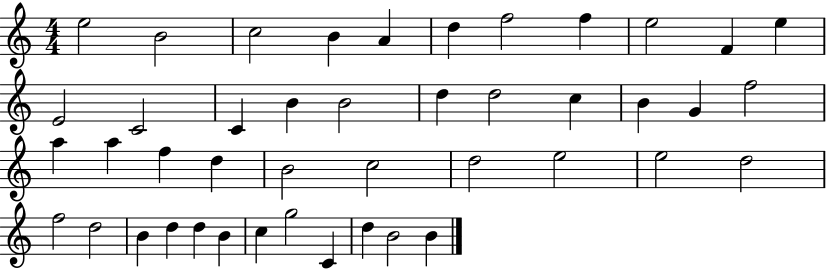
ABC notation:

X:1
T:
M:4/4
L:1/8
K:C
e4 B4 | c4 B2 A2 | d2 f4 f2 | e4 F2 e2 |
E4 C4 | C2 B2 B4 | d2 d4 c2 | B2 G2 f4 |
a2 a2 f2 d2 | B4 c4 | d4 e4 | e4 d4 |
f4 d4 | B2 d2 d2 B2 | c2 g4 C2 | d2 B4 B2 |]